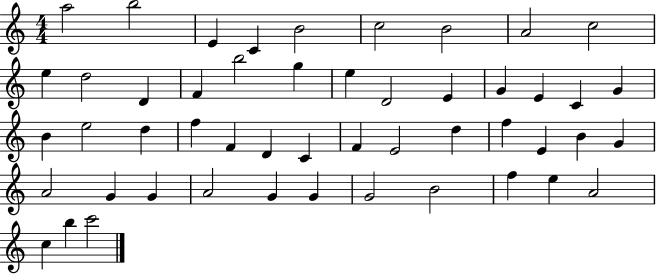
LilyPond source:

{
  \clef treble
  \numericTimeSignature
  \time 4/4
  \key c \major
  a''2 b''2 | e'4 c'4 b'2 | c''2 b'2 | a'2 c''2 | \break e''4 d''2 d'4 | f'4 b''2 g''4 | e''4 d'2 e'4 | g'4 e'4 c'4 g'4 | \break b'4 e''2 d''4 | f''4 f'4 d'4 c'4 | f'4 e'2 d''4 | f''4 e'4 b'4 g'4 | \break a'2 g'4 g'4 | a'2 g'4 g'4 | g'2 b'2 | f''4 e''4 a'2 | \break c''4 b''4 c'''2 | \bar "|."
}